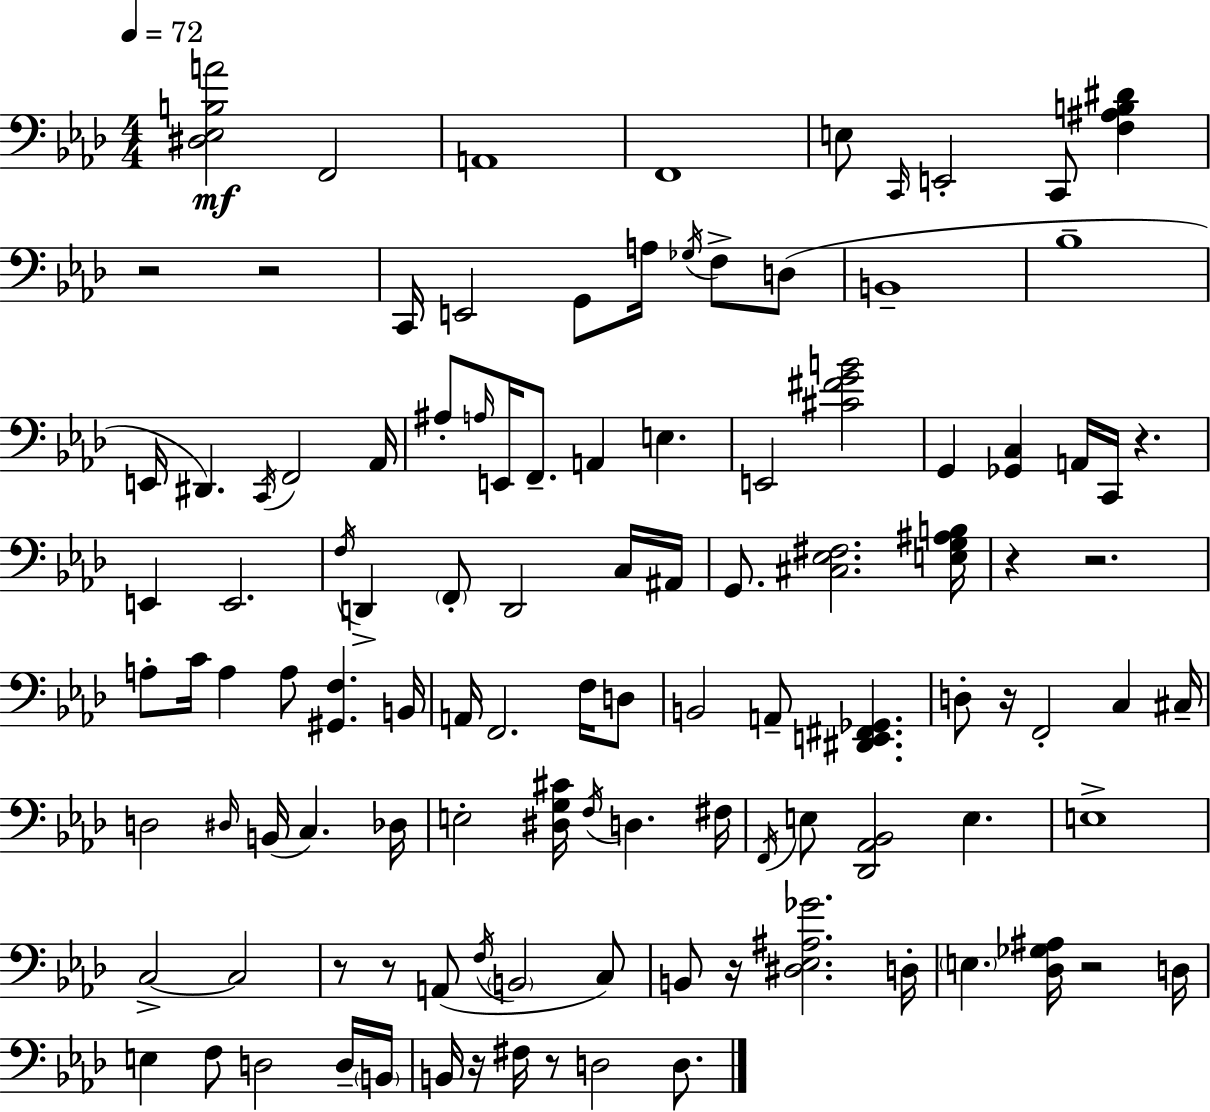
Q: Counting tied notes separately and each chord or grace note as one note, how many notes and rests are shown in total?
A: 111